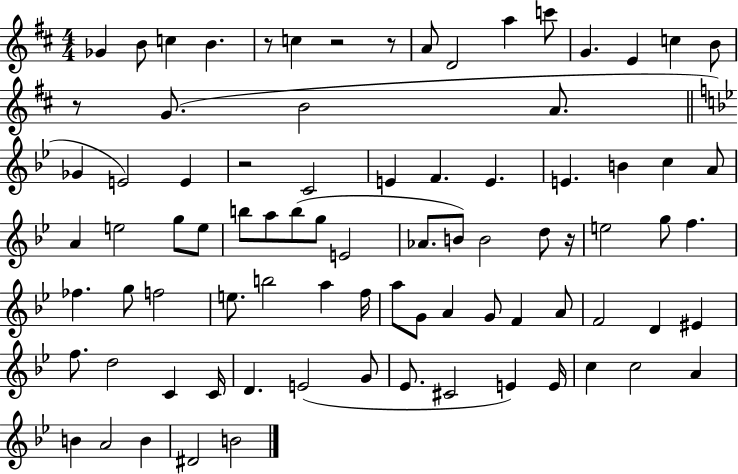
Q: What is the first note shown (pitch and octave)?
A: Gb4